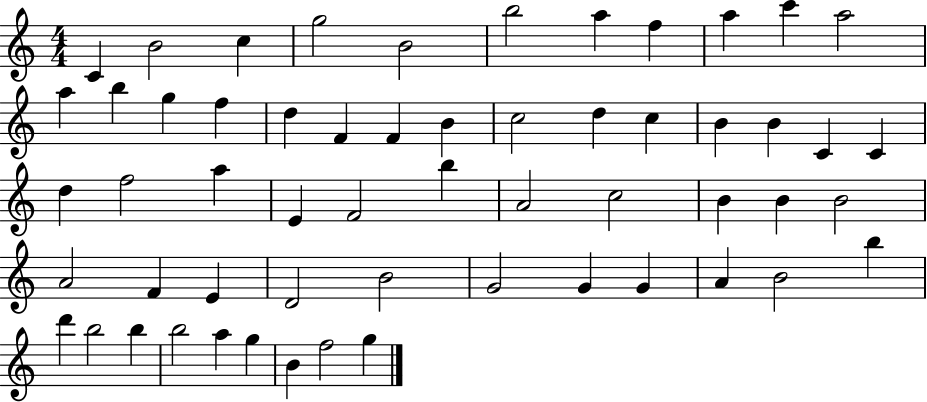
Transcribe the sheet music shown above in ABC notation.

X:1
T:
M:4/4
L:1/8
K:C
C2 B4 c2 | g4 B4 | b4 a2 f2 | a2 c'2 a4 |
a2 b2 g2 f2 | d2 F2 F2 B2 | c4 d2 c2 | B2 B2 C2 C2 |
d2 f4 a2 | E2 F4 b2 | A4 c4 | B2 B2 B4 |
A4 F2 E2 | D4 B4 | G4 G2 G2 | A2 B4 b2 |
d'2 b4 b2 | b4 a2 g2 | B2 f4 g2 |]